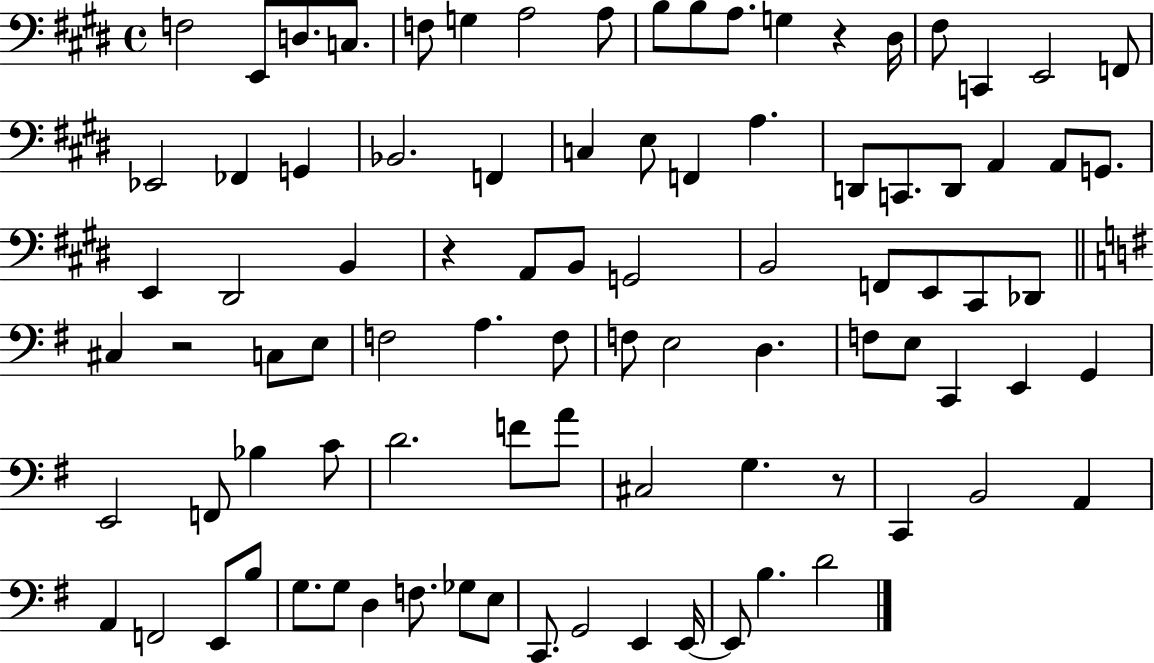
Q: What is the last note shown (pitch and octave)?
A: D4